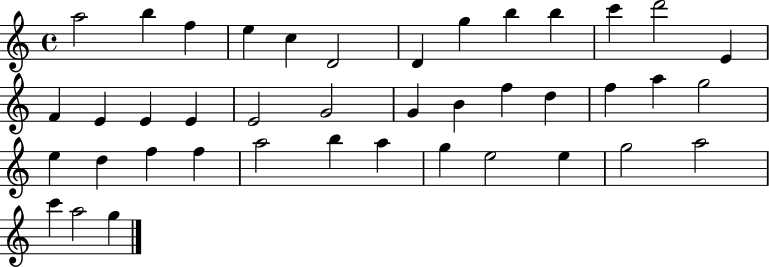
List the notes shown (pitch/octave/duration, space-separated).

A5/h B5/q F5/q E5/q C5/q D4/h D4/q G5/q B5/q B5/q C6/q D6/h E4/q F4/q E4/q E4/q E4/q E4/h G4/h G4/q B4/q F5/q D5/q F5/q A5/q G5/h E5/q D5/q F5/q F5/q A5/h B5/q A5/q G5/q E5/h E5/q G5/h A5/h C6/q A5/h G5/q